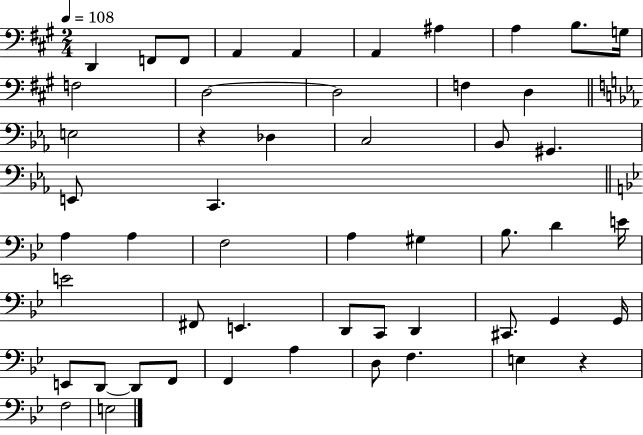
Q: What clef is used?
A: bass